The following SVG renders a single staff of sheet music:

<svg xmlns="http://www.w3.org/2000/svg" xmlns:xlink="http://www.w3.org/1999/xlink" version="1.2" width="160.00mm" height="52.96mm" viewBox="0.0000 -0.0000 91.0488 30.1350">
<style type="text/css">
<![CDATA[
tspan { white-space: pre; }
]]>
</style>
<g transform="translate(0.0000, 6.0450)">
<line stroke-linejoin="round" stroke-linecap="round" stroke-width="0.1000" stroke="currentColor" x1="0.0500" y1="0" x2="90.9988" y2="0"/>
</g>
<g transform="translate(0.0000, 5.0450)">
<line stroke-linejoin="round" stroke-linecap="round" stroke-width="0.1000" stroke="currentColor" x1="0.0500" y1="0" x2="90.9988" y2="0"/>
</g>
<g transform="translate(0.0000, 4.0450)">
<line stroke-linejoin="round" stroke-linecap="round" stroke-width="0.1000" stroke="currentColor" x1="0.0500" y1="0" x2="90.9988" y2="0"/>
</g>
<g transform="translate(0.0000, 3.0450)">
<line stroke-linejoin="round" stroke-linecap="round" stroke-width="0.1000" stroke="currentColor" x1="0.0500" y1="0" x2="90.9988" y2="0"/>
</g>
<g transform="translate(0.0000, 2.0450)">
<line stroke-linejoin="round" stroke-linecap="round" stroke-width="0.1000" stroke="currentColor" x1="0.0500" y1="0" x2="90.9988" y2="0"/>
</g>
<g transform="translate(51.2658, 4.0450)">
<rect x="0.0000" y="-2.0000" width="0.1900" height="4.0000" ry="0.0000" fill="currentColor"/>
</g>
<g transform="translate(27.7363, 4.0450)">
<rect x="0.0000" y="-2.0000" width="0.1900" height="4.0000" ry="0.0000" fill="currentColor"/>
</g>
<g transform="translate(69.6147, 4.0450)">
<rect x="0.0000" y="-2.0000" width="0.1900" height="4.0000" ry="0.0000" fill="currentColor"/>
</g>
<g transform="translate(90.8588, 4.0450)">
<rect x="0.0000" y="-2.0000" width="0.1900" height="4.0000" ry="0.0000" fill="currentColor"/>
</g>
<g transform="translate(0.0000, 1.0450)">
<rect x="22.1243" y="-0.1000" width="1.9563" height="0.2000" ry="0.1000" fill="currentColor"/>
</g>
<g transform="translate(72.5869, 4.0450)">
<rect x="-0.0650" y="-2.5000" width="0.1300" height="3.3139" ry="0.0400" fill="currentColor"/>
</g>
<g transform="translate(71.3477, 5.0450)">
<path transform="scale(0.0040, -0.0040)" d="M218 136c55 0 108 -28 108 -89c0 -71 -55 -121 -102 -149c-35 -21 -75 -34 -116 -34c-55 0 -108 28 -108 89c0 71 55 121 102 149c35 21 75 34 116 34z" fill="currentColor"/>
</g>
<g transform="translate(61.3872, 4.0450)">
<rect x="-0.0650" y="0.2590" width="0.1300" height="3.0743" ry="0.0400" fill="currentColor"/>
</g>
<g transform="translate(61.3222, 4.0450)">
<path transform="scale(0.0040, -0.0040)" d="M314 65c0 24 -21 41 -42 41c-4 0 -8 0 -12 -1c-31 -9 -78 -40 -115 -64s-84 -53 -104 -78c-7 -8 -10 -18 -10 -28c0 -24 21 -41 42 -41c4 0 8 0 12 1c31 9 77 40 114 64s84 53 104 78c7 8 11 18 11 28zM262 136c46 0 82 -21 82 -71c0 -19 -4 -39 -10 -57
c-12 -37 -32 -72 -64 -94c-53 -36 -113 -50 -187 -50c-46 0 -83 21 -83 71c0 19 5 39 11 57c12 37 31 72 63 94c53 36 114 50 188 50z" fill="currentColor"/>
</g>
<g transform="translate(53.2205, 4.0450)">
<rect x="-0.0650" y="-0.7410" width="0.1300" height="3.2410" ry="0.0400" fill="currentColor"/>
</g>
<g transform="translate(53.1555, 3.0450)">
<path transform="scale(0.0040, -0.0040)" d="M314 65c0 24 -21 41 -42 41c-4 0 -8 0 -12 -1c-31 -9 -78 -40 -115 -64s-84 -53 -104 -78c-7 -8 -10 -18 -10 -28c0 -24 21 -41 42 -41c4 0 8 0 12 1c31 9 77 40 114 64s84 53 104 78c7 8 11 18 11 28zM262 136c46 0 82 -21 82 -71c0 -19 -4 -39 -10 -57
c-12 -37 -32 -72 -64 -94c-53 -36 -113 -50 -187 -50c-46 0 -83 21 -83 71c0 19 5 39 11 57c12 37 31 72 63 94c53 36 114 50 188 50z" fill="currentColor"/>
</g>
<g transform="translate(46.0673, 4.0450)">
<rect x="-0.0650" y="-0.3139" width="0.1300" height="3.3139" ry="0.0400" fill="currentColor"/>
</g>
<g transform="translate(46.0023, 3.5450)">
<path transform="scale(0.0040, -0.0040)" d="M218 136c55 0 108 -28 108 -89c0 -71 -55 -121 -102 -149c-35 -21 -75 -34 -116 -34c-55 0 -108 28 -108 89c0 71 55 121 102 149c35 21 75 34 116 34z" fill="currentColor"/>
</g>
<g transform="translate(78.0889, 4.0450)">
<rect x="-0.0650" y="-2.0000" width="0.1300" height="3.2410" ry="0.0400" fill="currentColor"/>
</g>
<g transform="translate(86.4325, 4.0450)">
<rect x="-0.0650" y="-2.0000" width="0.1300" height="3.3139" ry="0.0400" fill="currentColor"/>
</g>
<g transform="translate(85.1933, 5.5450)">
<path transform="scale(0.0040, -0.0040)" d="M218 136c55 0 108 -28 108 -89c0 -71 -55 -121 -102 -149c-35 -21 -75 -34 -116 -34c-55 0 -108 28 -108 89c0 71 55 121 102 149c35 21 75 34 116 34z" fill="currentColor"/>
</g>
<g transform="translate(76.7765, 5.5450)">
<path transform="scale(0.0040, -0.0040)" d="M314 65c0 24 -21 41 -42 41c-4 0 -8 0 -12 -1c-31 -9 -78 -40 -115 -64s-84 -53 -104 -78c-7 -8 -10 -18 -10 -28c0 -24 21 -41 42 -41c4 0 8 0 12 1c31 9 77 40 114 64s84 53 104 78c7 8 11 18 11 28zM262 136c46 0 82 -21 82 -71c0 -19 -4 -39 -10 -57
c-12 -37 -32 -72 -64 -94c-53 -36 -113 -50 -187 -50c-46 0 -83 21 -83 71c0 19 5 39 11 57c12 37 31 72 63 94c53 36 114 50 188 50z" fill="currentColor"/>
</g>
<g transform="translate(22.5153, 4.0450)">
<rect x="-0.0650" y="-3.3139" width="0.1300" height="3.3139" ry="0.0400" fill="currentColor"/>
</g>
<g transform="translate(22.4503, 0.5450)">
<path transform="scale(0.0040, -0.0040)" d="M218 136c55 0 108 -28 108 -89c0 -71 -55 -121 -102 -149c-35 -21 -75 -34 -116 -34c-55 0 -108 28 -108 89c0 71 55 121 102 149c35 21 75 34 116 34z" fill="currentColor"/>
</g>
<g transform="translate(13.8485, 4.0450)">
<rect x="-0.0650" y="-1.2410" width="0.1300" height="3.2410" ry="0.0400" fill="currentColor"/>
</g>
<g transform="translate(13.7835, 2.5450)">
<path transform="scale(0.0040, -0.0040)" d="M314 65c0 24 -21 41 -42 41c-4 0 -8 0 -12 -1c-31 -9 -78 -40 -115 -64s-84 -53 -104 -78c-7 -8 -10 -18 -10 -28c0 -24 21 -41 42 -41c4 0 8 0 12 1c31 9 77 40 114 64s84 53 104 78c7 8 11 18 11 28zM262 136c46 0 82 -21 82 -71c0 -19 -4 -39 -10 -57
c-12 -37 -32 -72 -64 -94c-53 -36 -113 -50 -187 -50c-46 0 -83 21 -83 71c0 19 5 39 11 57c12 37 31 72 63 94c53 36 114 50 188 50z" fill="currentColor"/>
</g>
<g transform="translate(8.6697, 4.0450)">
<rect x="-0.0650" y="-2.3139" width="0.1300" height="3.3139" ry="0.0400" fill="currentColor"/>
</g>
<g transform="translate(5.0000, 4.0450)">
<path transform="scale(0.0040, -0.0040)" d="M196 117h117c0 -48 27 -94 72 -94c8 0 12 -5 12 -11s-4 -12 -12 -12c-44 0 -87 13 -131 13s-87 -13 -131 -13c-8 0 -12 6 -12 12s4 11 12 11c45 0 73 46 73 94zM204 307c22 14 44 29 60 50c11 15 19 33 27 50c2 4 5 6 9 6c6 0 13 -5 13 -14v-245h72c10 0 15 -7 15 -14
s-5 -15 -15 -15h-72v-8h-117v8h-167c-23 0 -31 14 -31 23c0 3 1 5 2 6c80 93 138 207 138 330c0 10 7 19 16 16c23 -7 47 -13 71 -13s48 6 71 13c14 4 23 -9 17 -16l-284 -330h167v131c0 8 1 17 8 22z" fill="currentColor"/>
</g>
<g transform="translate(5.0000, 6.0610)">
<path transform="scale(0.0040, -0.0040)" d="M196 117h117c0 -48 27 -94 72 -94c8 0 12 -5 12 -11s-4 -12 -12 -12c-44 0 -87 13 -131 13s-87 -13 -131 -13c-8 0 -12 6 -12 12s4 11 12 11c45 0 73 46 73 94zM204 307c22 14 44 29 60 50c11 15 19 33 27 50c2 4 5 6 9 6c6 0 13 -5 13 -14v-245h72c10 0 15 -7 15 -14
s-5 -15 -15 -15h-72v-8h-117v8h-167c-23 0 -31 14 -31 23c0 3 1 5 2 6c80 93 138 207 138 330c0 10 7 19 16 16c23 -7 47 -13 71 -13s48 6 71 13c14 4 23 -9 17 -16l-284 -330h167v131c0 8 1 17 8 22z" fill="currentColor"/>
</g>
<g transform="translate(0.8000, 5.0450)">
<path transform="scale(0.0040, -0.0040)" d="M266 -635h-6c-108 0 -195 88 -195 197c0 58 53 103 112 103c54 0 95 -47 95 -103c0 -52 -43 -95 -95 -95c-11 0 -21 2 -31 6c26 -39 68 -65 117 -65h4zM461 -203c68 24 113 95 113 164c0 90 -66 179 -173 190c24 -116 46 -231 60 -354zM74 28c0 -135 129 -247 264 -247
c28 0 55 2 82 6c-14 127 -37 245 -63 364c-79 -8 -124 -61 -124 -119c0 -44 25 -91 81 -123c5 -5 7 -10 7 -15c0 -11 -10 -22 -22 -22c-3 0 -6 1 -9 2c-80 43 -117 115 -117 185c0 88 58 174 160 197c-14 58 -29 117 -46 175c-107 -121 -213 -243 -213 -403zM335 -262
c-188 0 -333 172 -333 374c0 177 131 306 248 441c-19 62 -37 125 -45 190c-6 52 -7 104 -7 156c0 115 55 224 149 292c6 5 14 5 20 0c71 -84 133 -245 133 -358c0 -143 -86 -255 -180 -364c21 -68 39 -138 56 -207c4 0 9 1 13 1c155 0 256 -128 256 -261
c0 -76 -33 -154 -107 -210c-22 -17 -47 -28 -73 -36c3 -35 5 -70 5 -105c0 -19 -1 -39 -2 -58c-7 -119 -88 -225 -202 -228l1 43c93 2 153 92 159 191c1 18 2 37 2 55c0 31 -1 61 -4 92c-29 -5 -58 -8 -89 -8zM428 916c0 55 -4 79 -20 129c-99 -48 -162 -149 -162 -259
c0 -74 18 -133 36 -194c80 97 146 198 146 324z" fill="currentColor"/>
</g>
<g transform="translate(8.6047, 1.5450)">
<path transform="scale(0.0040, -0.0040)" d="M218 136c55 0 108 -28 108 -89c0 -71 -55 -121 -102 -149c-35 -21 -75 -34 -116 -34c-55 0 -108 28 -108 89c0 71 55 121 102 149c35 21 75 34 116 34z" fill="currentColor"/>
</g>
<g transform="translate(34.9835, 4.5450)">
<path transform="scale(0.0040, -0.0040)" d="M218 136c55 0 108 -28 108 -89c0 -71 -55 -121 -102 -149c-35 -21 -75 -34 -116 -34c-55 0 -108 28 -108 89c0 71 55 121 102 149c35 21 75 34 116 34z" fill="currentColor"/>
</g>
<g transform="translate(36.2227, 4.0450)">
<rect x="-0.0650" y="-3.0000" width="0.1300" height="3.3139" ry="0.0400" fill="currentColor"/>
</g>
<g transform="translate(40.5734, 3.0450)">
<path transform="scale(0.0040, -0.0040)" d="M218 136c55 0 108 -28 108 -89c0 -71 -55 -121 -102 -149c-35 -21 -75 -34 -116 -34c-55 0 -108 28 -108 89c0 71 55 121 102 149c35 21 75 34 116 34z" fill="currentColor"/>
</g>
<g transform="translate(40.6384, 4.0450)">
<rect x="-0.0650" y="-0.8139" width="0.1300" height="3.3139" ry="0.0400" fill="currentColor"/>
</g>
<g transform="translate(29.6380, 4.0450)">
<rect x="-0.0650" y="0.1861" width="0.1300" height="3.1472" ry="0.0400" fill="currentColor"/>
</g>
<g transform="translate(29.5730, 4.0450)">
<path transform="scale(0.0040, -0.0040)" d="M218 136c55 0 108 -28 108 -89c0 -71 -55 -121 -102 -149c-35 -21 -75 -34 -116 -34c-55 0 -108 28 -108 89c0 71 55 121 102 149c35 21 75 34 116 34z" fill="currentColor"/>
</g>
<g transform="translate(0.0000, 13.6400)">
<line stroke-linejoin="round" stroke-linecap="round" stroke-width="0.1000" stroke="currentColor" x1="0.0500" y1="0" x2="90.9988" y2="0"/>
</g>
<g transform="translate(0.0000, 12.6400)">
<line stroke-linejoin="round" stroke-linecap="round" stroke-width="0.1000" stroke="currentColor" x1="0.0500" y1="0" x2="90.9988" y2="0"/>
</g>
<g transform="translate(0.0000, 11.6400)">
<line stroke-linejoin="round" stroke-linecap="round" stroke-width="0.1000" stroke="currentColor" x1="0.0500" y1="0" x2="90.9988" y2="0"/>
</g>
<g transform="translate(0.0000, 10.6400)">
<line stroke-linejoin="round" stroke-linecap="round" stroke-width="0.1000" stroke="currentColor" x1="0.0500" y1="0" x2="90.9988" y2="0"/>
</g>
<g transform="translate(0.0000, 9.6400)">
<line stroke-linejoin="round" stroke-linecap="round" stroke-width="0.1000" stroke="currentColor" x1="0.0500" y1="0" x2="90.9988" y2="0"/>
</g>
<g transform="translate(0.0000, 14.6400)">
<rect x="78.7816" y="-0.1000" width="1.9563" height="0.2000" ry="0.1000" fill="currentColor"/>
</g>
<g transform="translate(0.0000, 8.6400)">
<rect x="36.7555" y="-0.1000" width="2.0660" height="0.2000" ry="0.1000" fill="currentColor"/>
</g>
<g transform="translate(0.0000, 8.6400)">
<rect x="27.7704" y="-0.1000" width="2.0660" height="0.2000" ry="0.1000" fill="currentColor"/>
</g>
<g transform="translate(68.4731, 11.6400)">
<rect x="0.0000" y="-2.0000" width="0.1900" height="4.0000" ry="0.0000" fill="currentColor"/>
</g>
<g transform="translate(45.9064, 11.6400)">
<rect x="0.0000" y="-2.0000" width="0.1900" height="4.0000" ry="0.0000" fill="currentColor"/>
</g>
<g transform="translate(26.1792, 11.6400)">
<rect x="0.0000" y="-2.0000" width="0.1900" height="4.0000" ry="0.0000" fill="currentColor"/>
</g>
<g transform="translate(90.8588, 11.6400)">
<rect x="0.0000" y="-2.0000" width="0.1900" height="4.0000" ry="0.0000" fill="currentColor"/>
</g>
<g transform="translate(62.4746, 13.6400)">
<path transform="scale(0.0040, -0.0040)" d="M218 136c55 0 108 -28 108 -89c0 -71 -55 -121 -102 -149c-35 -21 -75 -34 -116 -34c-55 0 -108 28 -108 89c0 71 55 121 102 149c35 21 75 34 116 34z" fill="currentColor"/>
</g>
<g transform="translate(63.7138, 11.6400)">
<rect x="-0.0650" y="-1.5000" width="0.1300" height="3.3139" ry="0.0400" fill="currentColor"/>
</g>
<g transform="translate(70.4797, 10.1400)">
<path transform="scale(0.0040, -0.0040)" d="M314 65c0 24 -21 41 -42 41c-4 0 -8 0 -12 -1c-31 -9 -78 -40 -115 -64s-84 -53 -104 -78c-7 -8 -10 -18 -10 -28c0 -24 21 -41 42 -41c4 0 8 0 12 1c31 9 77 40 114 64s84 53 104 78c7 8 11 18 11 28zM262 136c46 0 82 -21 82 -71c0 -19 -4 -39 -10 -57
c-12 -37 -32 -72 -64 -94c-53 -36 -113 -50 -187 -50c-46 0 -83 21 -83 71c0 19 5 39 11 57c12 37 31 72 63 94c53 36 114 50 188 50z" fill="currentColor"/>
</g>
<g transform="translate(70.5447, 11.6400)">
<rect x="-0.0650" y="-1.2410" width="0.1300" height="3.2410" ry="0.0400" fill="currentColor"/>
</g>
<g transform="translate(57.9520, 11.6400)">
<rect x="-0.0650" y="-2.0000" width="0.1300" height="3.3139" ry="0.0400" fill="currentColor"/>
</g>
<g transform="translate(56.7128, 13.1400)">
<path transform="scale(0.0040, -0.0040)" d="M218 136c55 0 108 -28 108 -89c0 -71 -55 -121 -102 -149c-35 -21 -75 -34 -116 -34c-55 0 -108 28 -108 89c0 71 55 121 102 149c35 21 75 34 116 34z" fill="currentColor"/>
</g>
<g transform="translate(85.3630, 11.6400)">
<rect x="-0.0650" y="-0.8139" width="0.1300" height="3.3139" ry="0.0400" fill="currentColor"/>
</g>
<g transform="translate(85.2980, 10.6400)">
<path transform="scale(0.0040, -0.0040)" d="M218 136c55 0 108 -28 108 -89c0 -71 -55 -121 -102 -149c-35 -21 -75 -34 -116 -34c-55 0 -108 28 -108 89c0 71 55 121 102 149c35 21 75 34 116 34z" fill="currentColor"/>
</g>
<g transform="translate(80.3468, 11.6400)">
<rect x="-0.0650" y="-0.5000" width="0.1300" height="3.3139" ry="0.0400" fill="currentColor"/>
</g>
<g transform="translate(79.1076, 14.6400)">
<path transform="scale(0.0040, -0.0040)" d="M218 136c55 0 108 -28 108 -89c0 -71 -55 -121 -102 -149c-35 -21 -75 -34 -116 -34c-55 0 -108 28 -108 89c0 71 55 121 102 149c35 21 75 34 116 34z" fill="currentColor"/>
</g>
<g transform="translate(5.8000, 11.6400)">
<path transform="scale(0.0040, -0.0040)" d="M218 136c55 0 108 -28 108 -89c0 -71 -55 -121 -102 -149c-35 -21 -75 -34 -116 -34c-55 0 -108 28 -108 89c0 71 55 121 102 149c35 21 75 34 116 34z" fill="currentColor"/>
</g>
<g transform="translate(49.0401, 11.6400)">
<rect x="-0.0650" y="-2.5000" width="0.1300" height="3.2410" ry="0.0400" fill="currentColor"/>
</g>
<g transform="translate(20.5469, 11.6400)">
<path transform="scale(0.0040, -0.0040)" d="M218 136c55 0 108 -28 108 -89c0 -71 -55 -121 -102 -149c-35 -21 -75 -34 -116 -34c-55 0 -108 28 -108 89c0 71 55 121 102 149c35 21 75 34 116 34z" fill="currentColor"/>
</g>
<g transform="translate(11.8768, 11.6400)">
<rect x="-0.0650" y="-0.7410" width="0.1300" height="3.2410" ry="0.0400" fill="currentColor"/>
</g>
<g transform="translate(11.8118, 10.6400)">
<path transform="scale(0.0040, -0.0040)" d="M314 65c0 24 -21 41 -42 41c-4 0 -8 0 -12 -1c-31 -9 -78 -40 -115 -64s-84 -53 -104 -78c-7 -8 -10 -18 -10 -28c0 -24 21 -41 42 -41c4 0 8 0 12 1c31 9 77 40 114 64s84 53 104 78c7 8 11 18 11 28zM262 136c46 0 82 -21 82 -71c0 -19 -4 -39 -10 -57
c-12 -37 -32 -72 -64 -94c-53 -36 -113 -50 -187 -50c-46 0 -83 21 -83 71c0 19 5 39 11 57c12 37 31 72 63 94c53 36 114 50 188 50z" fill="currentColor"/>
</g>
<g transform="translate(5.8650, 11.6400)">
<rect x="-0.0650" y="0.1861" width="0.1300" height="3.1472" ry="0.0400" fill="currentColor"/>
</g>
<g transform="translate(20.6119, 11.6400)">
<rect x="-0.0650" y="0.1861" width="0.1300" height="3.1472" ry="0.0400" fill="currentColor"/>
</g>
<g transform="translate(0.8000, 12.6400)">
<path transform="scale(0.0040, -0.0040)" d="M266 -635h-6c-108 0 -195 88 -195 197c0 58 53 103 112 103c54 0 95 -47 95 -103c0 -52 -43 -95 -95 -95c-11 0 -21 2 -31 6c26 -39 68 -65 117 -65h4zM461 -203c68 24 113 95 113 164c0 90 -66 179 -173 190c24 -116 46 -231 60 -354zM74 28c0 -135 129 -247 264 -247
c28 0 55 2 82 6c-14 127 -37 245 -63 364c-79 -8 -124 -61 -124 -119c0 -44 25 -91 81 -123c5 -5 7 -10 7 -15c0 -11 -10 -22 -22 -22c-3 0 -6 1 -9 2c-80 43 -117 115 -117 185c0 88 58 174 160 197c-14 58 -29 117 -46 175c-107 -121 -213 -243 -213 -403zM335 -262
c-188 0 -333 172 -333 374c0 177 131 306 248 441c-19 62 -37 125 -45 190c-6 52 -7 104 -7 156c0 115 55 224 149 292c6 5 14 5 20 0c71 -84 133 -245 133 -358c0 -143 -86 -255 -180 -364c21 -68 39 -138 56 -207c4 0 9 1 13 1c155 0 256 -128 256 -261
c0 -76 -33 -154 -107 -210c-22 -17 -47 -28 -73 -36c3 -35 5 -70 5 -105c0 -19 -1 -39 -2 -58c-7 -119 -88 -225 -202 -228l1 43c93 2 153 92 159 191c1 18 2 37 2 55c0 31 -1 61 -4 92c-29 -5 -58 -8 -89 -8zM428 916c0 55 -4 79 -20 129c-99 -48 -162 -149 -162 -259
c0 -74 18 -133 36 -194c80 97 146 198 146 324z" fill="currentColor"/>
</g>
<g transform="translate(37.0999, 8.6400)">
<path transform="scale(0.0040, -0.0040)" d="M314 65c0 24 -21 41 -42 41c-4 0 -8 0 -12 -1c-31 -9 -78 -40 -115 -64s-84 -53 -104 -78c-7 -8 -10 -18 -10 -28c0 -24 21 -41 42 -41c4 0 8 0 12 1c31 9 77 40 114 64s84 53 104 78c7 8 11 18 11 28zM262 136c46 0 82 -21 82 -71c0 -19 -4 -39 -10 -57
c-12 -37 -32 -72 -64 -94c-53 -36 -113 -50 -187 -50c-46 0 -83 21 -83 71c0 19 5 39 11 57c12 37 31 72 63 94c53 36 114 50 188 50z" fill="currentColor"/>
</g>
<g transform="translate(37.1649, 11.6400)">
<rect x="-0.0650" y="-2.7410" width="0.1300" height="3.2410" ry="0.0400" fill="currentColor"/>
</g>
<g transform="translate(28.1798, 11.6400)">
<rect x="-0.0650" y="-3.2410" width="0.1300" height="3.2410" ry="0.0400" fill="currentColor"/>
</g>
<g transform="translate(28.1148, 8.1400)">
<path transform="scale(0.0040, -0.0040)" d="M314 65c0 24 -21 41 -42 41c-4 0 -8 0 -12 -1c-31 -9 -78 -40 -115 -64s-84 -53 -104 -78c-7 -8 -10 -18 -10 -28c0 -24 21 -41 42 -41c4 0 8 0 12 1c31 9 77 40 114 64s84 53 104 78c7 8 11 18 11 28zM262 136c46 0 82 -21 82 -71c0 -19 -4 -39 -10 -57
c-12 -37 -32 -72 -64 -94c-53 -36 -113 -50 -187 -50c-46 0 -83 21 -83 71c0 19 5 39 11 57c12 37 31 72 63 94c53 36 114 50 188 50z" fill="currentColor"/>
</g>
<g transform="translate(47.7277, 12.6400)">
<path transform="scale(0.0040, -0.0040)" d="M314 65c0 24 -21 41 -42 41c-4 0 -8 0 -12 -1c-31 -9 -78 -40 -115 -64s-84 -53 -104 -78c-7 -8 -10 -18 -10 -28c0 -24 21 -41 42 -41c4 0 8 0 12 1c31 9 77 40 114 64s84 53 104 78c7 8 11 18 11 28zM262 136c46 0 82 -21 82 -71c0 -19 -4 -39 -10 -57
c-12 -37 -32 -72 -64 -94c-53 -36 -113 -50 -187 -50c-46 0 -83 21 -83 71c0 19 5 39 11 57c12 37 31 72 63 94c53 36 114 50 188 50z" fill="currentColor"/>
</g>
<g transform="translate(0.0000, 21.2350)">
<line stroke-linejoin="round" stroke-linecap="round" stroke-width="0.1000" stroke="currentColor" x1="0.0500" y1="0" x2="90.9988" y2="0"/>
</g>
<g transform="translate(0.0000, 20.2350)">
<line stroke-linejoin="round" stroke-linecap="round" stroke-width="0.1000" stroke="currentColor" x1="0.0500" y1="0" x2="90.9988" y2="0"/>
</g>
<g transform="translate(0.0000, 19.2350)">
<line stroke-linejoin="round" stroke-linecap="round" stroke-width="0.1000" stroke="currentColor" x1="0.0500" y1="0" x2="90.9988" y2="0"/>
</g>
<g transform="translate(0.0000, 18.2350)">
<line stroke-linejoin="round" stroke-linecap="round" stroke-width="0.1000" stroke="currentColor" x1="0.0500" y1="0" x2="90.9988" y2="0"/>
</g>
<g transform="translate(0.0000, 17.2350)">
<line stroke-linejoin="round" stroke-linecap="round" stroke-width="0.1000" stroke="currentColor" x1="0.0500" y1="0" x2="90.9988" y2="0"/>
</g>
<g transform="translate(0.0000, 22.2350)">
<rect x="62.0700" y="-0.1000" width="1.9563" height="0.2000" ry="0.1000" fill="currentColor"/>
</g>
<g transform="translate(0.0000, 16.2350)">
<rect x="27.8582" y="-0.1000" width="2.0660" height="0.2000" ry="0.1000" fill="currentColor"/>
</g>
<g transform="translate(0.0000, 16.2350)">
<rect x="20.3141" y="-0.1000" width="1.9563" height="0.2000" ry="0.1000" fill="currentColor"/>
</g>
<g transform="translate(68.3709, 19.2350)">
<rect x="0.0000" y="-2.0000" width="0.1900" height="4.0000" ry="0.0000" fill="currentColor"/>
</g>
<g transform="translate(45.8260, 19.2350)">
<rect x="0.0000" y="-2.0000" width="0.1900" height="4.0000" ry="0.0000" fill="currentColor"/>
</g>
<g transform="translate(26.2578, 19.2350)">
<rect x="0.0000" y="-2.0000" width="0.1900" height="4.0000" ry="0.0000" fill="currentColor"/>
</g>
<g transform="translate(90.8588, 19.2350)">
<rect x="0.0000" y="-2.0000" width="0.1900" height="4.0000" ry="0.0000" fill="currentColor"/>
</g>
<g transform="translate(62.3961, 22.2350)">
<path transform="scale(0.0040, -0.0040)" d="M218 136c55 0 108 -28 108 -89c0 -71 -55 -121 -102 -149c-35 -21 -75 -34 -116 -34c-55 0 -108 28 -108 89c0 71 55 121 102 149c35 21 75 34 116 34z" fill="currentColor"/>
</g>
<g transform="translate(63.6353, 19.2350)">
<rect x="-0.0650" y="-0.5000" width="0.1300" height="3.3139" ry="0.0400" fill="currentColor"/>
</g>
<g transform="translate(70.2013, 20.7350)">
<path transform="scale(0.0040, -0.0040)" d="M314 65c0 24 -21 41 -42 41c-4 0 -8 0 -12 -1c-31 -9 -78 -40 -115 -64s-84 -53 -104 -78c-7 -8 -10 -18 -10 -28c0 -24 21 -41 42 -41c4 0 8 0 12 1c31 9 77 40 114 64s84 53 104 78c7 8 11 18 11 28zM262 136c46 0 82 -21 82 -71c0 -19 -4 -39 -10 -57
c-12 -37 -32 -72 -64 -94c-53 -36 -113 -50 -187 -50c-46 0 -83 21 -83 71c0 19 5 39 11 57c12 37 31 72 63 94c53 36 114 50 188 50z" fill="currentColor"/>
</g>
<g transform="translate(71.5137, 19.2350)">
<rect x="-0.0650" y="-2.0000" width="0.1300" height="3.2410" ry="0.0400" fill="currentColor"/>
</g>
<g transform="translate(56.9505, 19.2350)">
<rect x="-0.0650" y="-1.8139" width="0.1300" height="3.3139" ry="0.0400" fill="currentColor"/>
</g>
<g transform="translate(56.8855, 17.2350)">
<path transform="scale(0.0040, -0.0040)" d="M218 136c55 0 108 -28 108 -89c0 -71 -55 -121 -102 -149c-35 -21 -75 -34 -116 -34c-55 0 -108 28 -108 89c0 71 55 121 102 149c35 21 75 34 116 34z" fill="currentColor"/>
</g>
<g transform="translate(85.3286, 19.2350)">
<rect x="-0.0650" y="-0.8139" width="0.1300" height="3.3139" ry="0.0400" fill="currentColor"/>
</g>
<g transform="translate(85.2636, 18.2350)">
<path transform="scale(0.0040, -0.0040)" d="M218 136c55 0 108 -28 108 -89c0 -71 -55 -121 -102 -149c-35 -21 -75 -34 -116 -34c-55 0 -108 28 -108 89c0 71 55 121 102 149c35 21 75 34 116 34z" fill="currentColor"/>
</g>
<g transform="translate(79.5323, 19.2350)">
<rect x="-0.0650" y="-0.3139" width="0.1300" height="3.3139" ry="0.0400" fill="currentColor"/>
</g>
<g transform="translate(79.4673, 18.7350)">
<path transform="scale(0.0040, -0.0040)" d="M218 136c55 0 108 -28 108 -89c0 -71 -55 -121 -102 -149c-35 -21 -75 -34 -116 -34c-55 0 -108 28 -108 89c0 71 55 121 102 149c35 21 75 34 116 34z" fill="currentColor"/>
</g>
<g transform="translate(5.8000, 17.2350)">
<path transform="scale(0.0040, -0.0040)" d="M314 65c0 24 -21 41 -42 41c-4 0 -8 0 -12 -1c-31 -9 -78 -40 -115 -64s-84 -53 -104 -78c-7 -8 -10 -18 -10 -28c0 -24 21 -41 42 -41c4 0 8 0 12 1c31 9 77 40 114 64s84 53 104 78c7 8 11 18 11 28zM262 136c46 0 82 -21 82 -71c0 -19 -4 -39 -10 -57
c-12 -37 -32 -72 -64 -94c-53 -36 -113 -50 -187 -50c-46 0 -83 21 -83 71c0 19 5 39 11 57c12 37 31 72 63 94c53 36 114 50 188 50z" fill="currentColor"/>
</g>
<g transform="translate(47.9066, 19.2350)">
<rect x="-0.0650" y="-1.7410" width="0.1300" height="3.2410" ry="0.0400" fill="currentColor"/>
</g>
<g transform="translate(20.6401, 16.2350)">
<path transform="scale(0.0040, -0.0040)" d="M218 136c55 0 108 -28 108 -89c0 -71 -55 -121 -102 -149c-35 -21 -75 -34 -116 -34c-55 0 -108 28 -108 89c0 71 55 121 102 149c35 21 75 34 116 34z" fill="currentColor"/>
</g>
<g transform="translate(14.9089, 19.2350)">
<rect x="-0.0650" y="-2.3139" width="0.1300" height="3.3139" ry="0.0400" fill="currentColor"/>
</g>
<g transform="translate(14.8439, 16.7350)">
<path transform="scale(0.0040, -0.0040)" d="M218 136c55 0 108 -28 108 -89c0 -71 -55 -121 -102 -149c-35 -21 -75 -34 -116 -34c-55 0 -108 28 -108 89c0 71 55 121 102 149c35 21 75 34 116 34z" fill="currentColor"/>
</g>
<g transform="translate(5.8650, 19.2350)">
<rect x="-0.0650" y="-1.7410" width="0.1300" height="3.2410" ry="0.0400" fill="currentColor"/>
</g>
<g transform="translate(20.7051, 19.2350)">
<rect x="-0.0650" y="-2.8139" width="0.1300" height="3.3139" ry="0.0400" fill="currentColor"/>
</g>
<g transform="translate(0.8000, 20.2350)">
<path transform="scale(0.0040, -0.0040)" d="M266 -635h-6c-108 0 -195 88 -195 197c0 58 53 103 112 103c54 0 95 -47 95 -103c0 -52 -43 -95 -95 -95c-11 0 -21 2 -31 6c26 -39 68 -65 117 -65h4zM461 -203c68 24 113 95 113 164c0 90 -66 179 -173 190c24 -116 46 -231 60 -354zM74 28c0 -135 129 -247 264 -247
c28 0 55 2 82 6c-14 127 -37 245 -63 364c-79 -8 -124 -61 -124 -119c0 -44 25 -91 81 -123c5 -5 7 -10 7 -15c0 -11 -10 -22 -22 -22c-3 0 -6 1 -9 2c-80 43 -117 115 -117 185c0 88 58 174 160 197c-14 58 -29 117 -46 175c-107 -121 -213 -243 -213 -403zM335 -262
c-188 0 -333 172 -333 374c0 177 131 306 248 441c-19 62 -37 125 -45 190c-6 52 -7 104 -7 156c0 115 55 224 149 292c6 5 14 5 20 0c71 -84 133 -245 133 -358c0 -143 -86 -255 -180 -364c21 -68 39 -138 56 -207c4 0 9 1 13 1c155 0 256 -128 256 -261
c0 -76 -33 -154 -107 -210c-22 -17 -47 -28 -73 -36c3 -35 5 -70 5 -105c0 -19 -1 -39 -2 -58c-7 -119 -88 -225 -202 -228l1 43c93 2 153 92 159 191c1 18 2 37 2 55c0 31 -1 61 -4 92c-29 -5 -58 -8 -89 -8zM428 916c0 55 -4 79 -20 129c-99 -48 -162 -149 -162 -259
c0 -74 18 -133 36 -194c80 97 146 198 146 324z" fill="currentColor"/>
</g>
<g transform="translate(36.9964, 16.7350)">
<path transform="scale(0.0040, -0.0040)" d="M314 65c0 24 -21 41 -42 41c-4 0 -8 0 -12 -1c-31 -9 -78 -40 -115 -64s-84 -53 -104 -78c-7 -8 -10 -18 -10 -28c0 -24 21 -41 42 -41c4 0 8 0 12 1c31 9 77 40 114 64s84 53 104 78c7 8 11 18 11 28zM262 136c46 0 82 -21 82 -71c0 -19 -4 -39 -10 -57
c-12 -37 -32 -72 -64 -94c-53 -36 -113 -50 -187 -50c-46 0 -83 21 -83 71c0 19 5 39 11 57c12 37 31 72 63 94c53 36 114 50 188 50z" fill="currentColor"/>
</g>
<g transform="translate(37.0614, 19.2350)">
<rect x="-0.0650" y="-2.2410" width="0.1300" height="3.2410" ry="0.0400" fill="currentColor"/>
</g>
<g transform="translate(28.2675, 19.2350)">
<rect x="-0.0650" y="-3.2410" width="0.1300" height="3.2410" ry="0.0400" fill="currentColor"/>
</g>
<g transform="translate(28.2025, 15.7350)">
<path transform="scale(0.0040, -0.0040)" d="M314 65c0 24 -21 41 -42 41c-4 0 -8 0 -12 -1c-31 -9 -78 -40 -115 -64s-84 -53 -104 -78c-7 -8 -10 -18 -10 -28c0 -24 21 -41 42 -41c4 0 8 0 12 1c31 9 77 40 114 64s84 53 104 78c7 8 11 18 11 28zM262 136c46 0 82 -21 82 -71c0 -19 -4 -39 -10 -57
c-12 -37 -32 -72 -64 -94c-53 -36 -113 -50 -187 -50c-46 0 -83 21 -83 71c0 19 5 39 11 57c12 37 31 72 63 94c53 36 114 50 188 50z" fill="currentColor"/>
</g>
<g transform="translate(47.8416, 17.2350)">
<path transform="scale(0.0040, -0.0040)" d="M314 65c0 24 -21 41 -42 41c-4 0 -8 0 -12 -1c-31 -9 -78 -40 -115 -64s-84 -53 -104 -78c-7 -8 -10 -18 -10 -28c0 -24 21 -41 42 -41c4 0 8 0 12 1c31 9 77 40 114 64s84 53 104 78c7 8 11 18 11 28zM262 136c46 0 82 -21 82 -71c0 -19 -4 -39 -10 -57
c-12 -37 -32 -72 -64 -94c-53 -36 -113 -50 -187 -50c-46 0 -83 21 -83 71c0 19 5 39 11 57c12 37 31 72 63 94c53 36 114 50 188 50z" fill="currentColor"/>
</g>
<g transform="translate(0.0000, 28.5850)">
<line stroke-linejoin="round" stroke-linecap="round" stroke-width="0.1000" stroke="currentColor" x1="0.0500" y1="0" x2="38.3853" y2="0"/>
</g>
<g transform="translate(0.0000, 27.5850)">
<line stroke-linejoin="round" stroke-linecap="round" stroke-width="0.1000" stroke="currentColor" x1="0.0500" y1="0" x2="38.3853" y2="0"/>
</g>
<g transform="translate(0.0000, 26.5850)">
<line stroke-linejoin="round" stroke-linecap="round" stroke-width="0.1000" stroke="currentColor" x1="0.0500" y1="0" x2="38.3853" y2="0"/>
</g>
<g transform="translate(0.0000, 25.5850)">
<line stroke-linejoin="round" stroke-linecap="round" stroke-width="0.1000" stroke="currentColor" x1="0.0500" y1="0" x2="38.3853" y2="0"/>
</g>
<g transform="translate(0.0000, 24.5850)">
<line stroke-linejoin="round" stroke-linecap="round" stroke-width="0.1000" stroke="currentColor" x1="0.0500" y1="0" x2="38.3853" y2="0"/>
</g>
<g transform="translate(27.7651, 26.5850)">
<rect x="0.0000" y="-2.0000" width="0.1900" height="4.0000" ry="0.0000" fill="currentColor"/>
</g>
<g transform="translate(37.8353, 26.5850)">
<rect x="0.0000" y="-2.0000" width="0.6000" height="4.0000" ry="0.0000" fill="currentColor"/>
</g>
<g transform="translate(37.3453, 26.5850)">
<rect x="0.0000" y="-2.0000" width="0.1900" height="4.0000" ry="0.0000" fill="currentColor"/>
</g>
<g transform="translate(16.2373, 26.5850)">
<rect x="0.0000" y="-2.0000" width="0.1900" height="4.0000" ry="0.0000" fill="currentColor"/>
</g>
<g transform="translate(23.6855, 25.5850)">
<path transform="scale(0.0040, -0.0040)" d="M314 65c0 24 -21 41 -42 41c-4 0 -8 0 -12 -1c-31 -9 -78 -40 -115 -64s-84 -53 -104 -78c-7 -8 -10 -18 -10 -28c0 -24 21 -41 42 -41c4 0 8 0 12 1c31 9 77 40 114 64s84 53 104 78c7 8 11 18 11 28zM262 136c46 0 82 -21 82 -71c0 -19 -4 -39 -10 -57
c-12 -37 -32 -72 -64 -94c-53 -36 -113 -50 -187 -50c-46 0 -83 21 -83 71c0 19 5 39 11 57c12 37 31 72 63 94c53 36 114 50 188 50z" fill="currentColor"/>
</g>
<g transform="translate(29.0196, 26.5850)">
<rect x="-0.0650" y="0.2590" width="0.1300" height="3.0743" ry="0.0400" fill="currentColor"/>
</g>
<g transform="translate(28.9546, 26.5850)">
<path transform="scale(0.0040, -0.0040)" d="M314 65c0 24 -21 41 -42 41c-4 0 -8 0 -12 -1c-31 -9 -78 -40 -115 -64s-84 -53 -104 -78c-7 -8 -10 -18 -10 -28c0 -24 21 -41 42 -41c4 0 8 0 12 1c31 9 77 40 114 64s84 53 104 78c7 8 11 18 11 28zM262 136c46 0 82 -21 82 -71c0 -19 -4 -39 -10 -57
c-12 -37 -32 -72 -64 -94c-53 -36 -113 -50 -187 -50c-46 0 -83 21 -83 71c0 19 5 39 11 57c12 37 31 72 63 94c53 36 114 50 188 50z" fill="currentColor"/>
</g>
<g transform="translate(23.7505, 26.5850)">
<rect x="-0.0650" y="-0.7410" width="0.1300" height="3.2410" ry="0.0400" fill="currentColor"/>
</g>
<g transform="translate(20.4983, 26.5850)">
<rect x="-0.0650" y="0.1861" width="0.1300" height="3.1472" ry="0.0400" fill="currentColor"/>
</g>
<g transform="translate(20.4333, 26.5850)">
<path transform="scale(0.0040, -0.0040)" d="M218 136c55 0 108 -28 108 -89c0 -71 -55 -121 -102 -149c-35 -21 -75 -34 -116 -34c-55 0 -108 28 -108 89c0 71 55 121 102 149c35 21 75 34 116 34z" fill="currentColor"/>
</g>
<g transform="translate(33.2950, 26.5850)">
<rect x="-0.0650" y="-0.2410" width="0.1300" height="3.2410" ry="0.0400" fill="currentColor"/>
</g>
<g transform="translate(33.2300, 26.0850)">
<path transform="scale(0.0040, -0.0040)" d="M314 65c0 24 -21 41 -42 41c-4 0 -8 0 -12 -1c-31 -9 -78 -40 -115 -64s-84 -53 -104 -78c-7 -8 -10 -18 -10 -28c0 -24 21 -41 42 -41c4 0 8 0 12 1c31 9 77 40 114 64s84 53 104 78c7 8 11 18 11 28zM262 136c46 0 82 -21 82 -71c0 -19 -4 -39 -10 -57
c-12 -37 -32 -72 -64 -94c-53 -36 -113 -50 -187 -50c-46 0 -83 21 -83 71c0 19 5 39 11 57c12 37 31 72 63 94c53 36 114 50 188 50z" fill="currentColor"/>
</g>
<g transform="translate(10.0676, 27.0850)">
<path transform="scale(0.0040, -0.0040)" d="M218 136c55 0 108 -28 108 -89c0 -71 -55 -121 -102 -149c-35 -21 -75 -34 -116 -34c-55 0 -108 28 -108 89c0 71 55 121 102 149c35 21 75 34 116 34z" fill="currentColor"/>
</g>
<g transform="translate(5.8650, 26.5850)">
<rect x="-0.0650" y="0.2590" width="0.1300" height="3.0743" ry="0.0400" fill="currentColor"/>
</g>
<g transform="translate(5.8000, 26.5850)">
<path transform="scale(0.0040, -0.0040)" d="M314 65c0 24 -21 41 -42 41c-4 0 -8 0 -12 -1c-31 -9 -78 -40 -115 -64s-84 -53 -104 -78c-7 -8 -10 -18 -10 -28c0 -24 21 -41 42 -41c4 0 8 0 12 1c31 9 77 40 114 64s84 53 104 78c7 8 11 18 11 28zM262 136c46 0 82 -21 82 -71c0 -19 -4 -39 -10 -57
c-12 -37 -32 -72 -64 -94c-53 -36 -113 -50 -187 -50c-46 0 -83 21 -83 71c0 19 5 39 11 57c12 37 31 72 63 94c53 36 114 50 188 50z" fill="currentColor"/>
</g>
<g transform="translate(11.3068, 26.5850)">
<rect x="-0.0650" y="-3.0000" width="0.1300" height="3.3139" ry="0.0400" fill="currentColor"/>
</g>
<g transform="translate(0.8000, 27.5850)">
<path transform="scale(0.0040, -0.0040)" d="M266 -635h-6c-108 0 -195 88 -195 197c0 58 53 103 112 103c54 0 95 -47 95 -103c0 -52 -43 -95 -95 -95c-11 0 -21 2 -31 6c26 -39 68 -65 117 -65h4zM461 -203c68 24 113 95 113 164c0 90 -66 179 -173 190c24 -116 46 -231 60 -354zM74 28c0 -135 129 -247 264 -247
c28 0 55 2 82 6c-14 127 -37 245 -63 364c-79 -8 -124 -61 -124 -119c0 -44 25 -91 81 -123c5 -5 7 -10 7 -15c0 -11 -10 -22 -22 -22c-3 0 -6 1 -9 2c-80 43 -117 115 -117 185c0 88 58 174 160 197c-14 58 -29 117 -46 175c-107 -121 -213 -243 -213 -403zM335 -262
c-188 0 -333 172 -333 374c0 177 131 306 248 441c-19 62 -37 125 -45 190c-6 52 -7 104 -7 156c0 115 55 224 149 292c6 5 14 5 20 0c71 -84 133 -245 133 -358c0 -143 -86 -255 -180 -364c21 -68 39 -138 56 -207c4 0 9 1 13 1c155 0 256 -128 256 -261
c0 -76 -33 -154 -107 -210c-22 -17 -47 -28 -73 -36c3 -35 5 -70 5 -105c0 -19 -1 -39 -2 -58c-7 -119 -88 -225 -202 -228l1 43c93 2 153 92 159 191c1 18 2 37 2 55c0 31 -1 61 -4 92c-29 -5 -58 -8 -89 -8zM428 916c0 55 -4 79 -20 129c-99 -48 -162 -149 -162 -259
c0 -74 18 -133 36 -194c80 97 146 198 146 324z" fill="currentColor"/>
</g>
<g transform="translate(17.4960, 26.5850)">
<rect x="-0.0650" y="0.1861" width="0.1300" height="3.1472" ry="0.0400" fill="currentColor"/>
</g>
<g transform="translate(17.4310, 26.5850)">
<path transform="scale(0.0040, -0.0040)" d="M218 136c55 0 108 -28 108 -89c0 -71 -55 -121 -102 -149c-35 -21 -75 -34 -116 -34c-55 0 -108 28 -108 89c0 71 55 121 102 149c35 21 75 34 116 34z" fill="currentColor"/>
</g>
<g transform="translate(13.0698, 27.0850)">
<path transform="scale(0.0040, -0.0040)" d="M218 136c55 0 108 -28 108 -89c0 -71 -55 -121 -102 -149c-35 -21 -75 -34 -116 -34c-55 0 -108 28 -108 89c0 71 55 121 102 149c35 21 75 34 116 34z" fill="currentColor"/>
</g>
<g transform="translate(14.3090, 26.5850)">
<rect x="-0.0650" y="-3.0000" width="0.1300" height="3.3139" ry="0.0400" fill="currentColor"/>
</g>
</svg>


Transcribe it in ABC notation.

X:1
T:
M:4/4
L:1/8
K:C
g2 e4 b2 | B2 A2 d2 c2 | d4 B4 | G2 F4 F2 |
B2 d4 B2 | b4 a4 | G4 F2 E2 | e4 C2 d2 |
f4 g2 a2 | b4 g4 | f4 f2 C2 | F4 c2 d2 |
B4 A2 A2 | B2 B2 d4 | B4 c4 |]